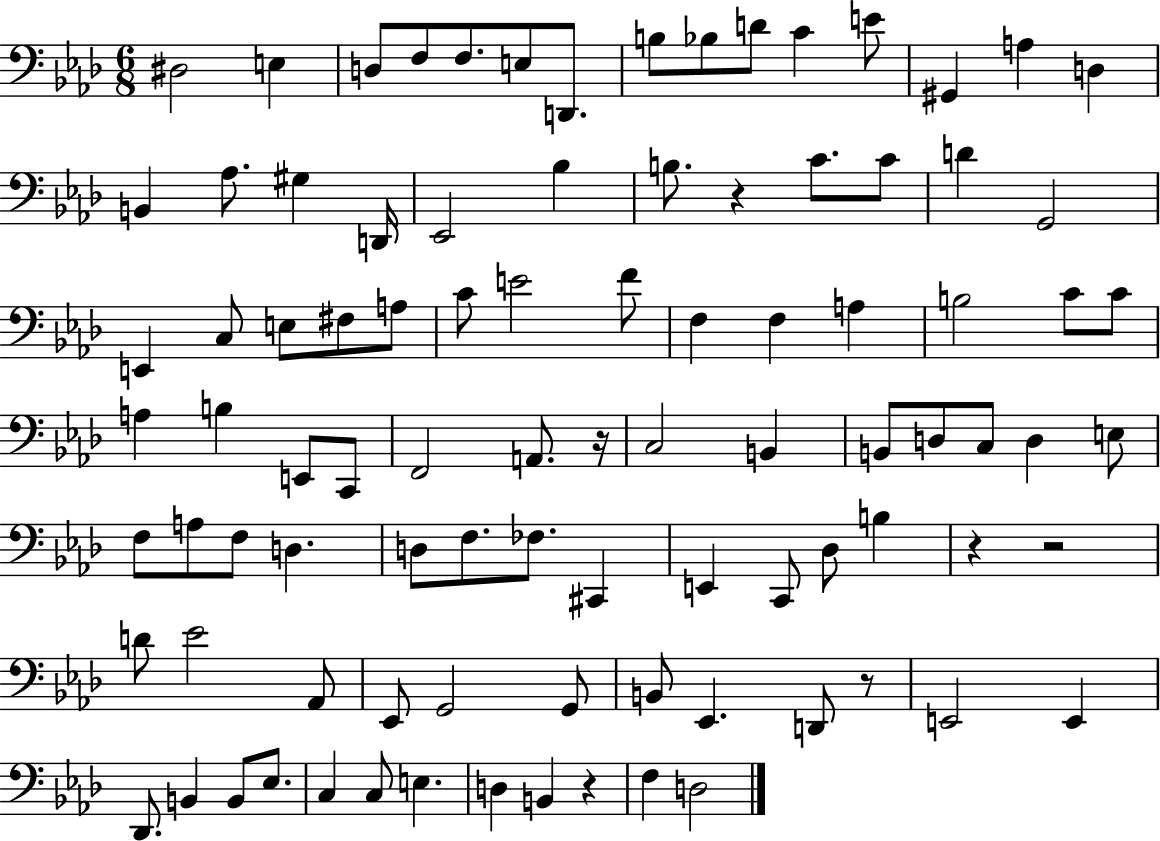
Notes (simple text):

D#3/h E3/q D3/e F3/e F3/e. E3/e D2/e. B3/e Bb3/e D4/e C4/q E4/e G#2/q A3/q D3/q B2/q Ab3/e. G#3/q D2/s Eb2/h Bb3/q B3/e. R/q C4/e. C4/e D4/q G2/h E2/q C3/e E3/e F#3/e A3/e C4/e E4/h F4/e F3/q F3/q A3/q B3/h C4/e C4/e A3/q B3/q E2/e C2/e F2/h A2/e. R/s C3/h B2/q B2/e D3/e C3/e D3/q E3/e F3/e A3/e F3/e D3/q. D3/e F3/e. Fb3/e. C#2/q E2/q C2/e Db3/e B3/q R/q R/h D4/e Eb4/h Ab2/e Eb2/e G2/h G2/e B2/e Eb2/q. D2/e R/e E2/h E2/q Db2/e. B2/q B2/e Eb3/e. C3/q C3/e E3/q. D3/q B2/q R/q F3/q D3/h